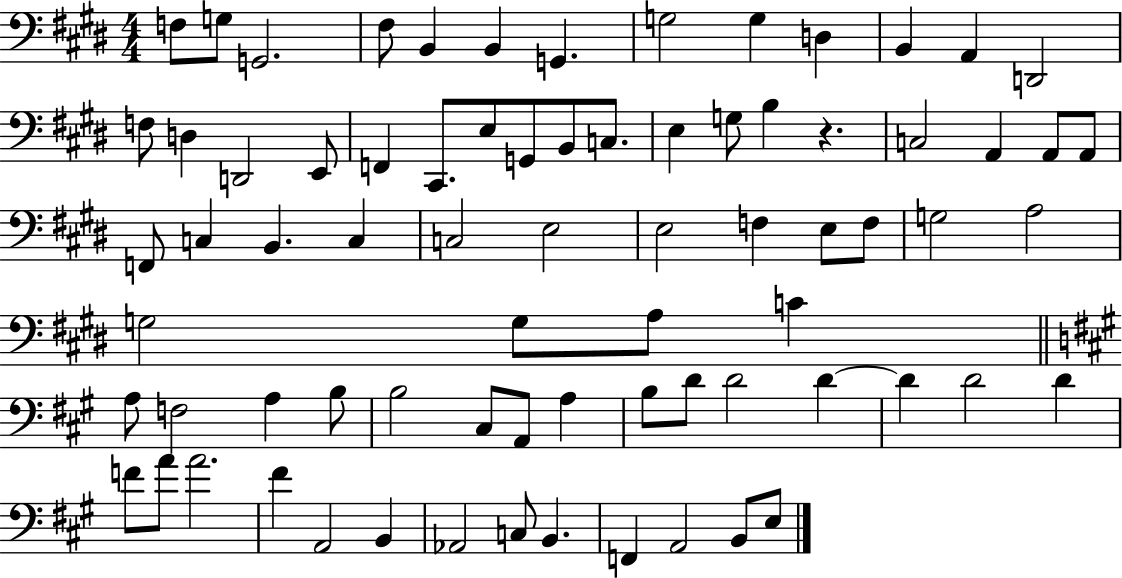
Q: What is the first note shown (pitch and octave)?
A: F3